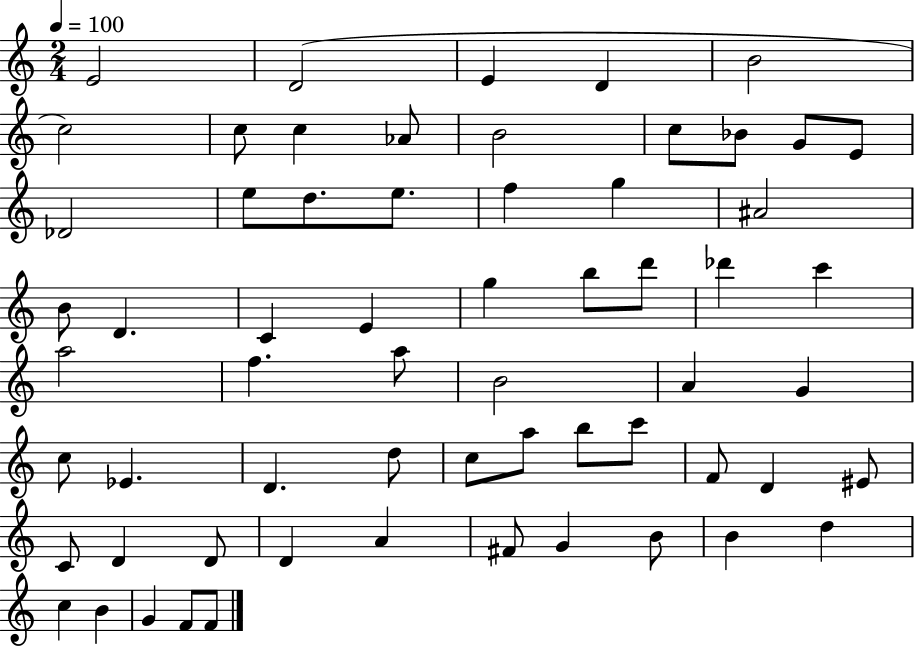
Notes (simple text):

E4/h D4/h E4/q D4/q B4/h C5/h C5/e C5/q Ab4/e B4/h C5/e Bb4/e G4/e E4/e Db4/h E5/e D5/e. E5/e. F5/q G5/q A#4/h B4/e D4/q. C4/q E4/q G5/q B5/e D6/e Db6/q C6/q A5/h F5/q. A5/e B4/h A4/q G4/q C5/e Eb4/q. D4/q. D5/e C5/e A5/e B5/e C6/e F4/e D4/q E#4/e C4/e D4/q D4/e D4/q A4/q F#4/e G4/q B4/e B4/q D5/q C5/q B4/q G4/q F4/e F4/e